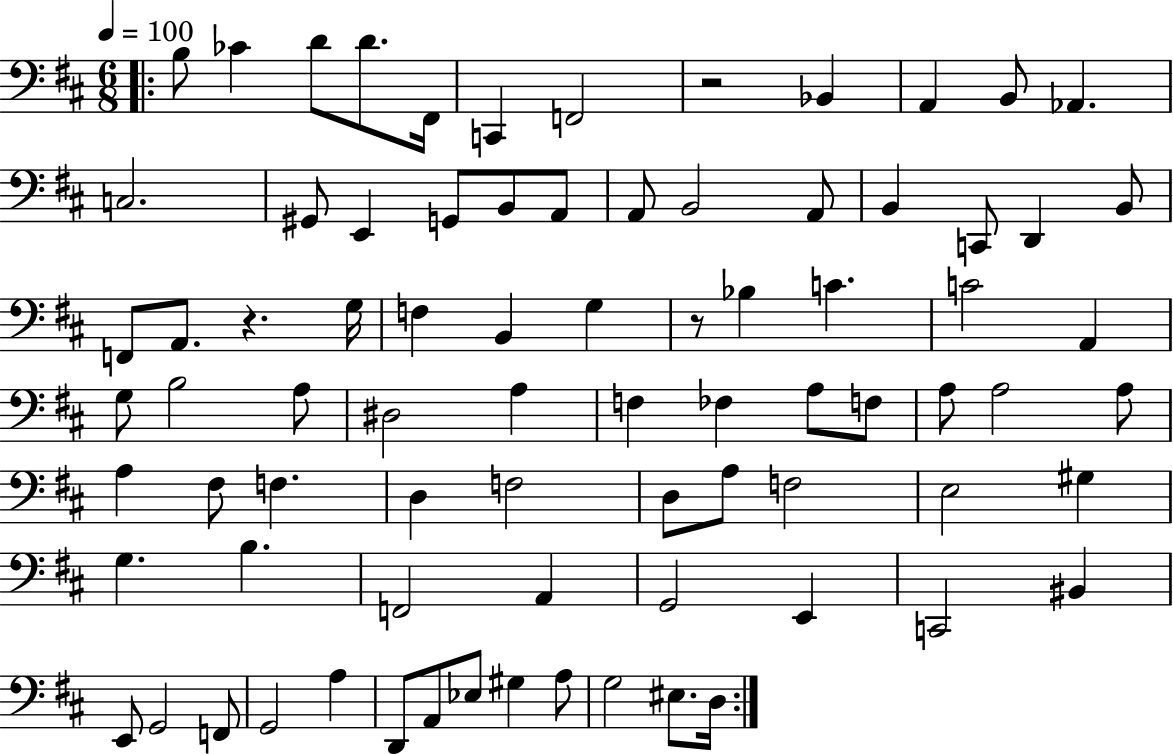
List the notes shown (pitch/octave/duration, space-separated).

B3/e Cb4/q D4/e D4/e. F#2/s C2/q F2/h R/h Bb2/q A2/q B2/e Ab2/q. C3/h. G#2/e E2/q G2/e B2/e A2/e A2/e B2/h A2/e B2/q C2/e D2/q B2/e F2/e A2/e. R/q. G3/s F3/q B2/q G3/q R/e Bb3/q C4/q. C4/h A2/q G3/e B3/h A3/e D#3/h A3/q F3/q Fb3/q A3/e F3/e A3/e A3/h A3/e A3/q F#3/e F3/q. D3/q F3/h D3/e A3/e F3/h E3/h G#3/q G3/q. B3/q. F2/h A2/q G2/h E2/q C2/h B#2/q E2/e G2/h F2/e G2/h A3/q D2/e A2/e Eb3/e G#3/q A3/e G3/h E#3/e. D3/s